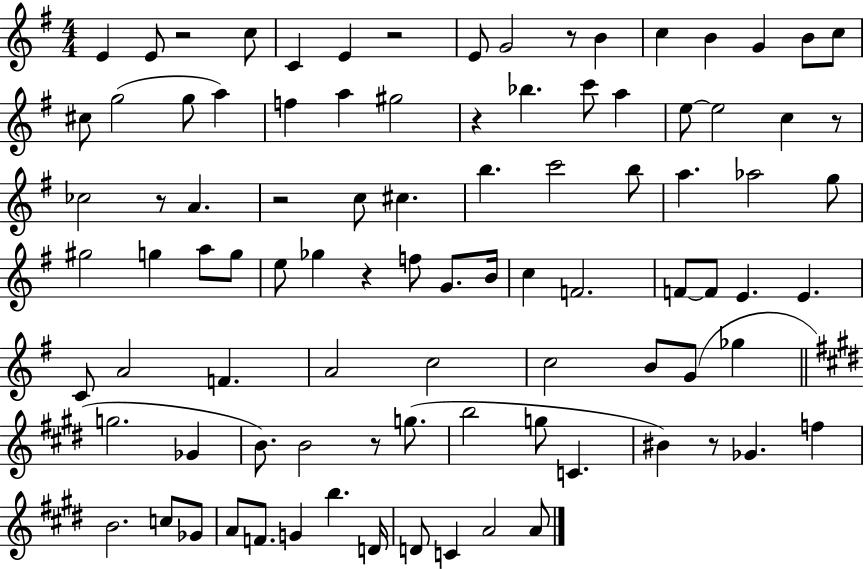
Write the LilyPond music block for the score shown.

{
  \clef treble
  \numericTimeSignature
  \time 4/4
  \key g \major
  e'4 e'8 r2 c''8 | c'4 e'4 r2 | e'8 g'2 r8 b'4 | c''4 b'4 g'4 b'8 c''8 | \break cis''8 g''2( g''8 a''4) | f''4 a''4 gis''2 | r4 bes''4. c'''8 a''4 | e''8~ e''2 c''4 r8 | \break ces''2 r8 a'4. | r2 c''8 cis''4. | b''4. c'''2 b''8 | a''4. aes''2 g''8 | \break gis''2 g''4 a''8 g''8 | e''8 ges''4 r4 f''8 g'8. b'16 | c''4 f'2. | f'8~ f'8 e'4. e'4. | \break c'8 a'2 f'4. | a'2 c''2 | c''2 b'8 g'8( ges''4 | \bar "||" \break \key e \major g''2. ges'4 | b'8.) b'2 r8 g''8.( | b''2 g''8 c'4. | bis'4) r8 ges'4. f''4 | \break b'2. c''8 ges'8 | a'8 f'8. g'4 b''4. d'16 | d'8 c'4 a'2 a'8 | \bar "|."
}